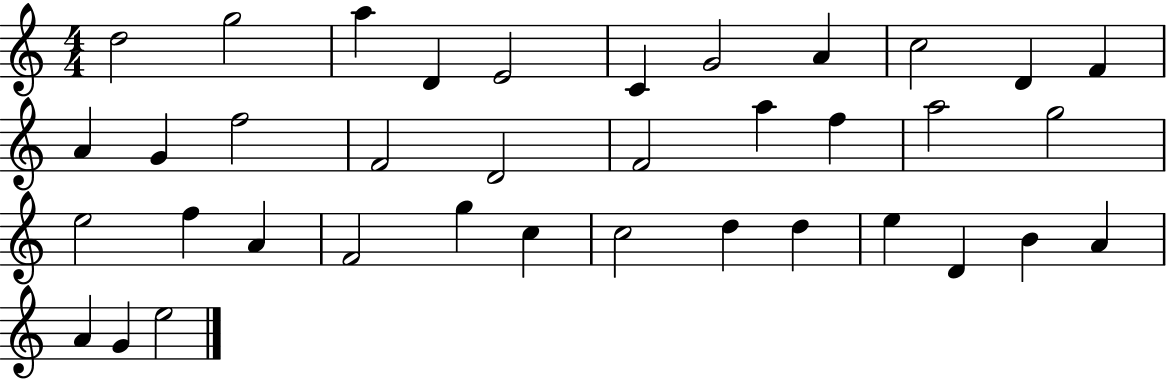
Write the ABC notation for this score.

X:1
T:
M:4/4
L:1/8
K:C
d4 g4 | a2 D2 E4 | C2 G4 A2 | c4 D2 F2 |
A2 G2 f4 | F4 D4 | F4 a2 f2 | a4 g4 |
e4 f2 A2 | F4 g2 c2 | c4 d2 d2 | e2 D2 B2 A2 |
A2 G2 e4 |]